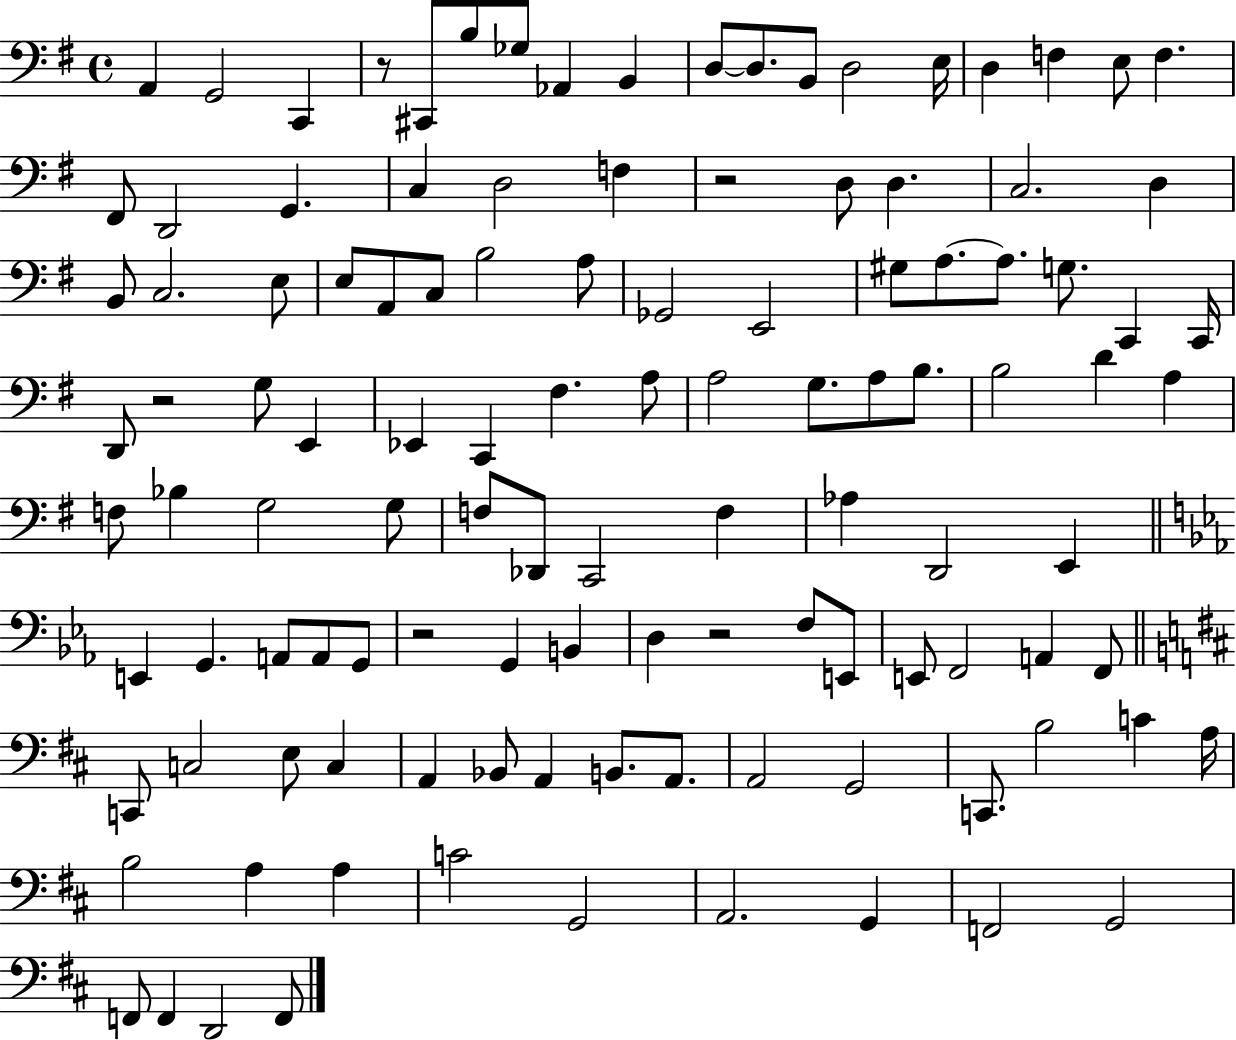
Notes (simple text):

A2/q G2/h C2/q R/e C#2/e B3/e Gb3/e Ab2/q B2/q D3/e D3/e. B2/e D3/h E3/s D3/q F3/q E3/e F3/q. F#2/e D2/h G2/q. C3/q D3/h F3/q R/h D3/e D3/q. C3/h. D3/q B2/e C3/h. E3/e E3/e A2/e C3/e B3/h A3/e Gb2/h E2/h G#3/e A3/e. A3/e. G3/e. C2/q C2/s D2/e R/h G3/e E2/q Eb2/q C2/q F#3/q. A3/e A3/h G3/e. A3/e B3/e. B3/h D4/q A3/q F3/e Bb3/q G3/h G3/e F3/e Db2/e C2/h F3/q Ab3/q D2/h E2/q E2/q G2/q. A2/e A2/e G2/e R/h G2/q B2/q D3/q R/h F3/e E2/e E2/e F2/h A2/q F2/e C2/e C3/h E3/e C3/q A2/q Bb2/e A2/q B2/e. A2/e. A2/h G2/h C2/e. B3/h C4/q A3/s B3/h A3/q A3/q C4/h G2/h A2/h. G2/q F2/h G2/h F2/e F2/q D2/h F2/e